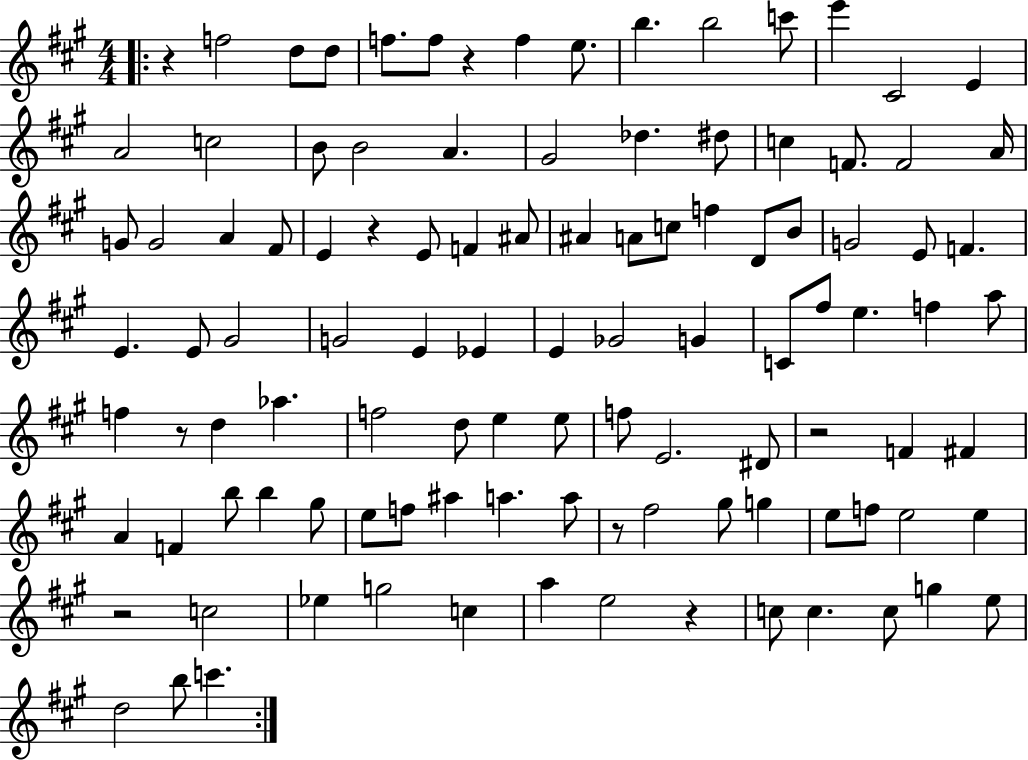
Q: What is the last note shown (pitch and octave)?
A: C6